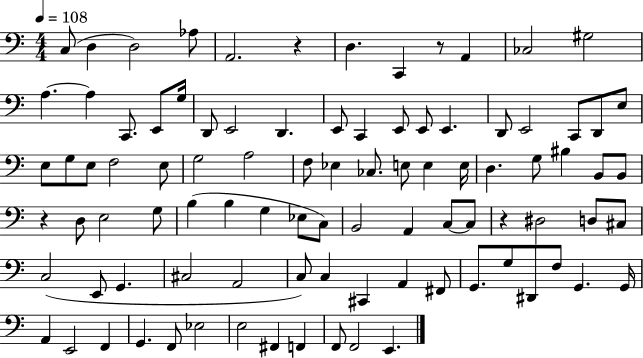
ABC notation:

X:1
T:
M:4/4
L:1/8
Q:1/4=108
K:C clef=bass
(C, D,2 D,4) _A, | A,,6 z2 | D,3 C,,2 z A,,2 | _C,4 ^G,4 |
A,3- A,2 C,,3/2 E,, G,/2 | D,, E,,4 D,,3 | E,, C,,2 E,, E,, E,,3 | D,, E,,4 C,, D,, E, |
E, G, E, F,4 E, | G,4 A,4 | F, _E,2 _C,3/2 =E, =E,2 =E,/2 | D,3 G, ^B,2 =B,, =B,, |
z2 D, E,4 G, | (B,2 B,2 G,2 _E, C,) | B,,4 A,,2 C,- C, | z2 ^D,4 =D, ^C, |
(C,4 E,, G,,3 | ^C,4 A,,4 | C,) C,2 ^C,,2 A,,2 ^F,, | G,,3/2 G, ^D,, F, G,,3 G,,/2 |
A,,2 E,,4 F,,2 | G,,3 F,, _E,4 | E,4 ^F,,2 =F,,2 | F,, F,,4 E,,3 |]